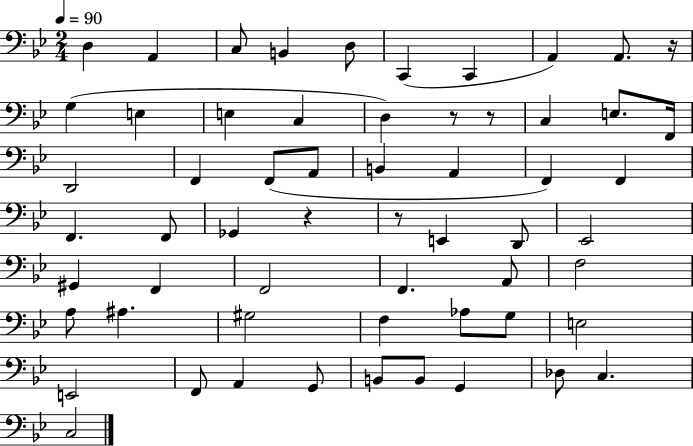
X:1
T:
M:2/4
L:1/8
Q:1/4=90
K:Bb clef=bass
D,2 A,,2 | C, =B,,2 D, | (C,,2 C,,2 | A,,2) A,,3/2 z/2 |
(G,2 =E,2 | =E,2 C,2 | D,2) z z | C,2 =E,3/2 F,,/2 |
D,,4 | F,,2 (F,, A,, | =B,,2 A,,2 | F,,2) F,,2 |
F,,3 F,, | _G,,2 z2 | z =E,,2 D,, | E,,4 |
^G,,2 F,,2 | F,,4 | F,,3 A,, | F,4 |
A, ^A,3 | ^G,4 | F,2 _A, G, | =E,4 |
=E,,4 | F,, A,,2 G,, | =B,, =B,, G,,2 | _D, C,3 |
C,4 |]